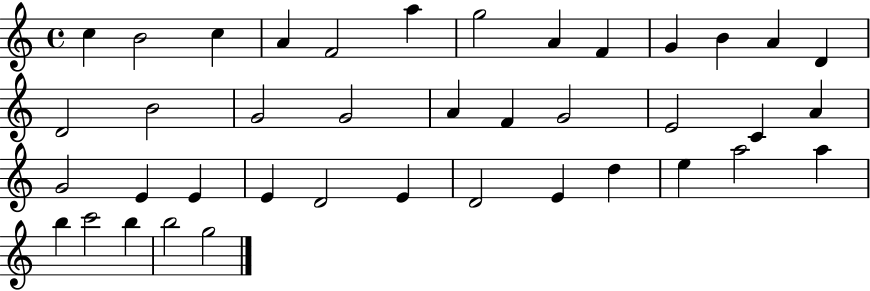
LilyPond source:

{
  \clef treble
  \time 4/4
  \defaultTimeSignature
  \key c \major
  c''4 b'2 c''4 | a'4 f'2 a''4 | g''2 a'4 f'4 | g'4 b'4 a'4 d'4 | \break d'2 b'2 | g'2 g'2 | a'4 f'4 g'2 | e'2 c'4 a'4 | \break g'2 e'4 e'4 | e'4 d'2 e'4 | d'2 e'4 d''4 | e''4 a''2 a''4 | \break b''4 c'''2 b''4 | b''2 g''2 | \bar "|."
}